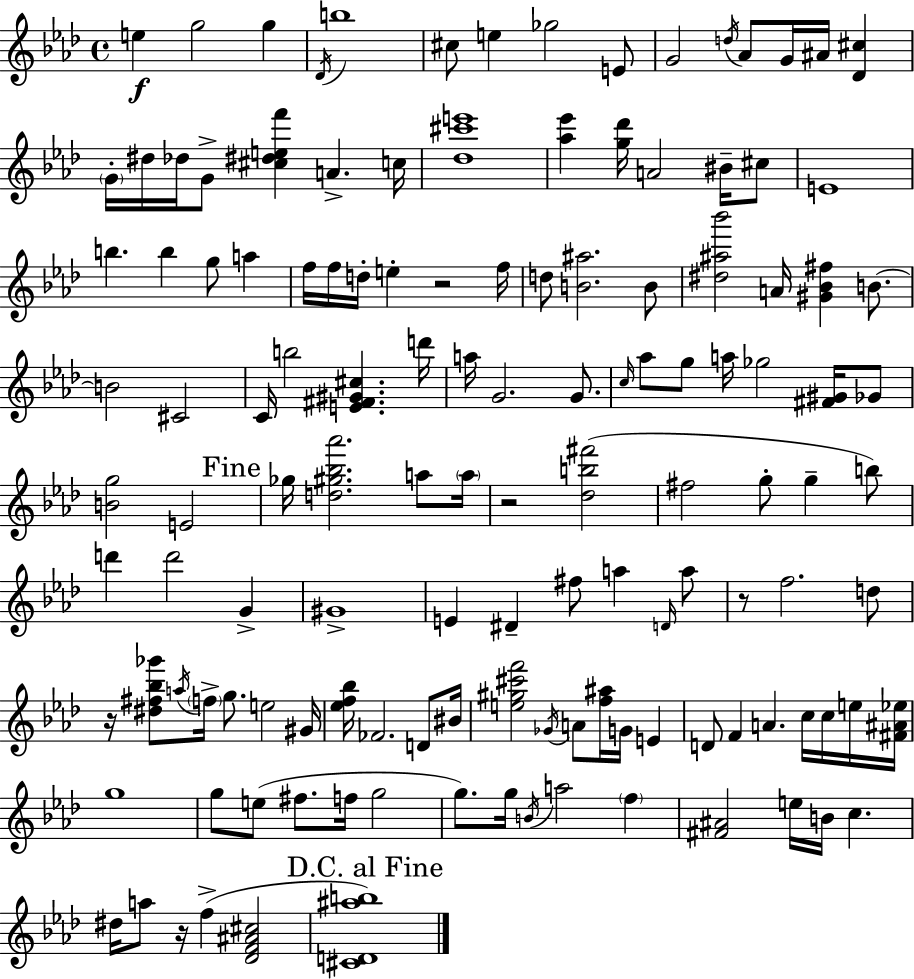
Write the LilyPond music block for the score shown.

{
  \clef treble
  \time 4/4
  \defaultTimeSignature
  \key f \minor
  e''4\f g''2 g''4 | \acciaccatura { des'16 } b''1 | cis''8 e''4 ges''2 e'8 | g'2 \acciaccatura { d''16 } aes'8 g'16 ais'16 <des' cis''>4 | \break \parenthesize g'16-. dis''16 des''16 g'8-> <cis'' dis'' e'' f'''>4 a'4.-> c''16 | <des'' cis''' e'''>1 | <aes'' ees'''>4 <g'' des'''>16 a'2 bis'16-- cis''8 | e'1 | \break b''4. b''4 g''8 a''4 | f''16 f''16 d''16-. e''4-. r2 f''16 | d''8 <b' ais''>2. b'8 | <dis'' ais'' bes'''>2 a'16 <gis' bes' fis''>4 b'8.~ | \break b'2 cis'2 | c'16 b''2 <e' fis' gis' cis''>4. d'''16 | a''16 g'2. g'8. | \grace { c''16 } aes''8 g''8 a''16 ges''2 <fis' gis'>16 ges'8 | \break <b' g''>2 e'2 | \once \override Score.RehearsalMark.break-visibility = #begin-of-line-invisible \once \override Score.RehearsalMark.self-alignment-X = #RIGHT \mark "Fine" ges''16 <d'' gis'' bes'' aes'''>2. a''8 \parenthesize a''16 | r2 <des'' b'' fis'''>2( | fis''2 g''8-. g''4-- b''8) | \break d'''4 d'''2 g'4-> | gis'1-> | e'4 dis'4-- fis''8 a''4 \grace { d'16 } a''8 | r8 f''2. d''8 | \break r16 <dis'' fis'' bes'' ges'''>8 \acciaccatura { a''16 } \parenthesize f''16-> g''8. e''2 gis'16 | <ees'' f'' bes''>16 fes'2. d'8 bis'16 | <e'' gis'' cis''' f'''>2 \acciaccatura { ges'16 } a'8 <f'' ais''>16 g'16 e'4 | d'8 f'4 a'4. c''16 c''16 e''16 <fis' ais' ees''>16 | \break g''1 | g''8 e''8( fis''8. f''16 g''2 | g''8.) g''16 \acciaccatura { b'16 } a''2 \parenthesize f''4 | <fis' ais'>2 e''16 b'16 c''4. | \break dis''16 a''8 r16 f''4->( <des' f' ais' cis''>2 | <cis' d' ais'' b''>1) | \once \override Score.RehearsalMark.break-visibility = #begin-of-line-invisible \once \override Score.RehearsalMark.self-alignment-X = #RIGHT \mark "D.C. al Fine" \bar "|."
}